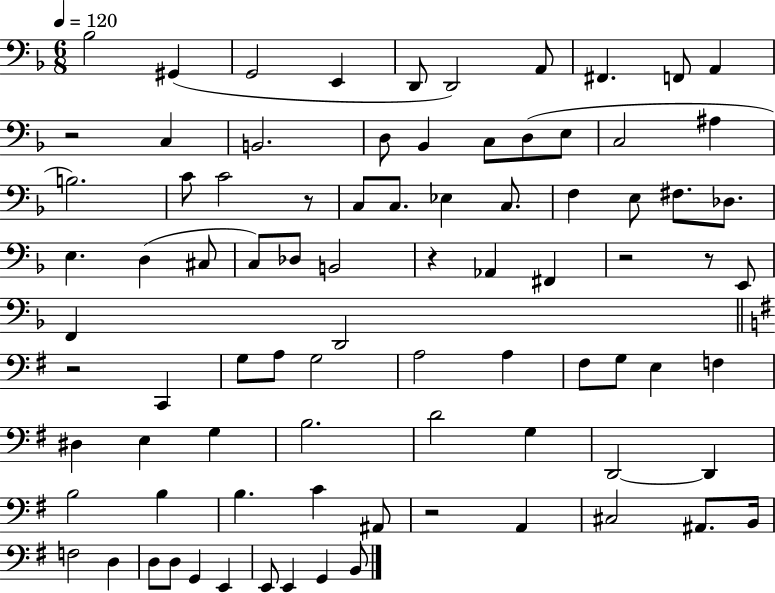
Bb3/h G#2/q G2/h E2/q D2/e D2/h A2/e F#2/q. F2/e A2/q R/h C3/q B2/h. D3/e Bb2/q C3/e D3/e E3/e C3/h A#3/q B3/h. C4/e C4/h R/e C3/e C3/e. Eb3/q C3/e. F3/q E3/e F#3/e. Db3/e. E3/q. D3/q C#3/e C3/e Db3/e B2/h R/q Ab2/q F#2/q R/h R/e E2/e F2/q D2/h R/h C2/q G3/e A3/e G3/h A3/h A3/q F#3/e G3/e E3/q F3/q D#3/q E3/q G3/q B3/h. D4/h G3/q D2/h D2/q B3/h B3/q B3/q. C4/q A#2/e R/h A2/q C#3/h A#2/e. B2/s F3/h D3/q D3/e D3/e G2/q E2/q E2/e E2/q G2/q B2/e